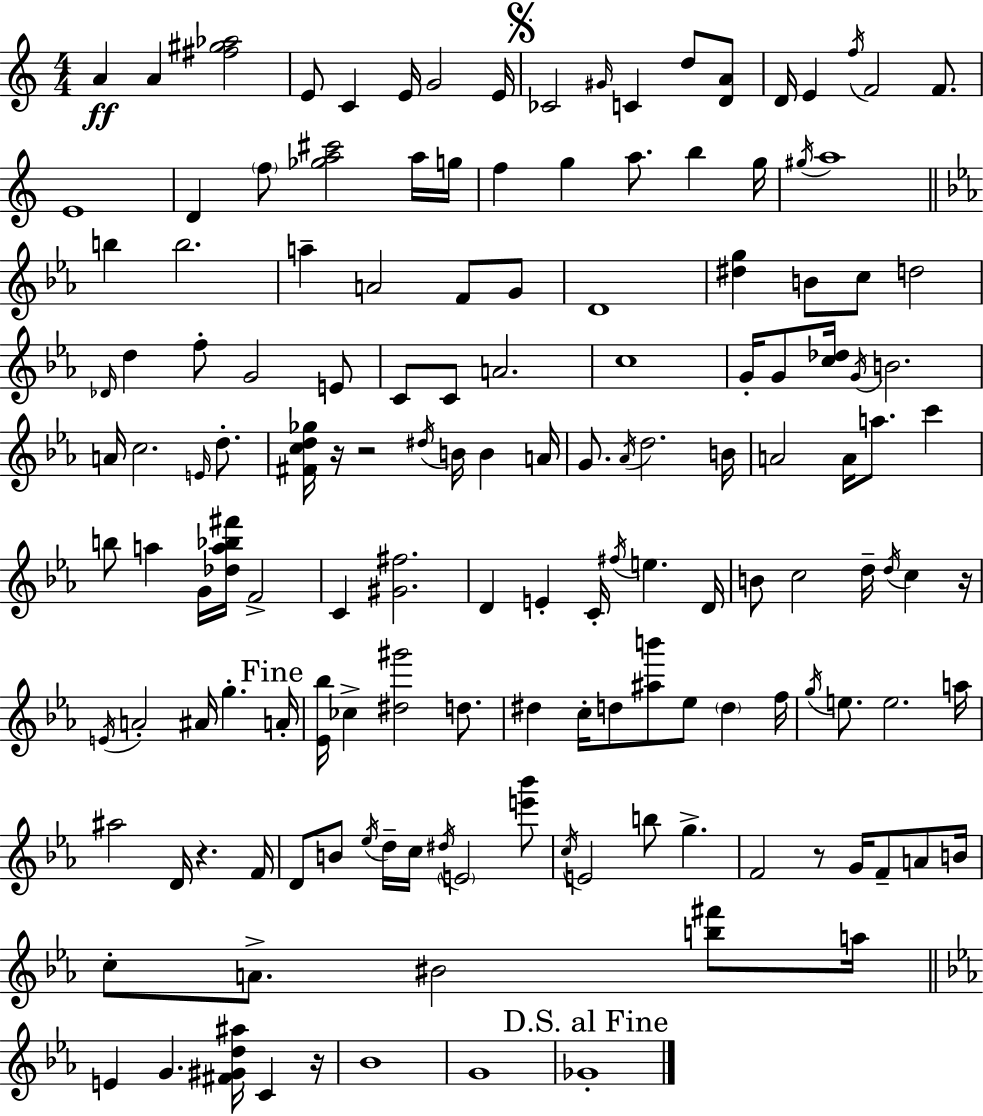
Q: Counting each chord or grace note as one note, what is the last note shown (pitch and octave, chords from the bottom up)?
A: Gb4